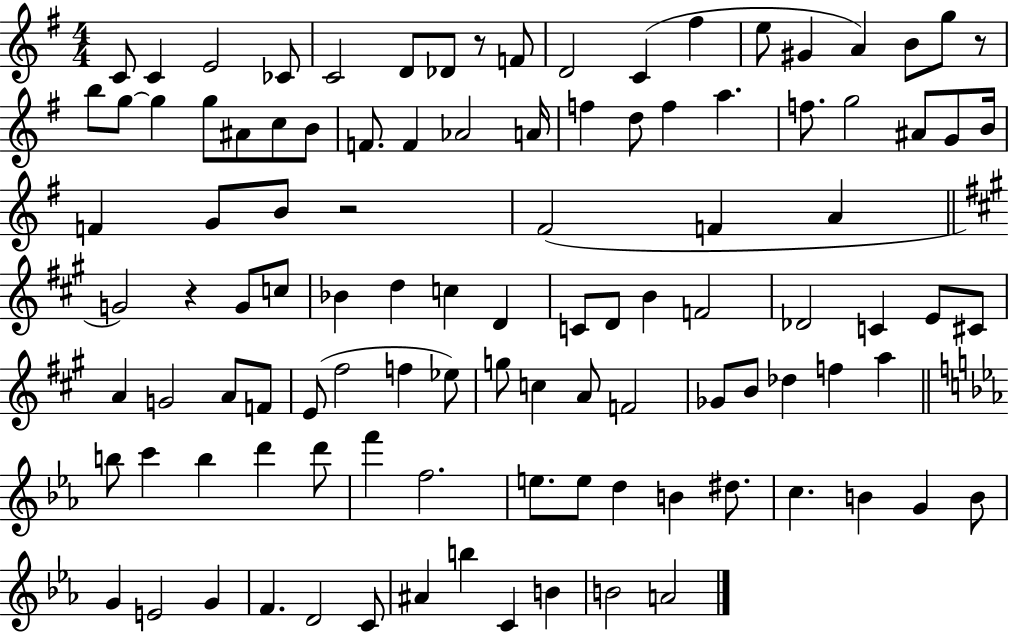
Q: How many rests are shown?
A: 4